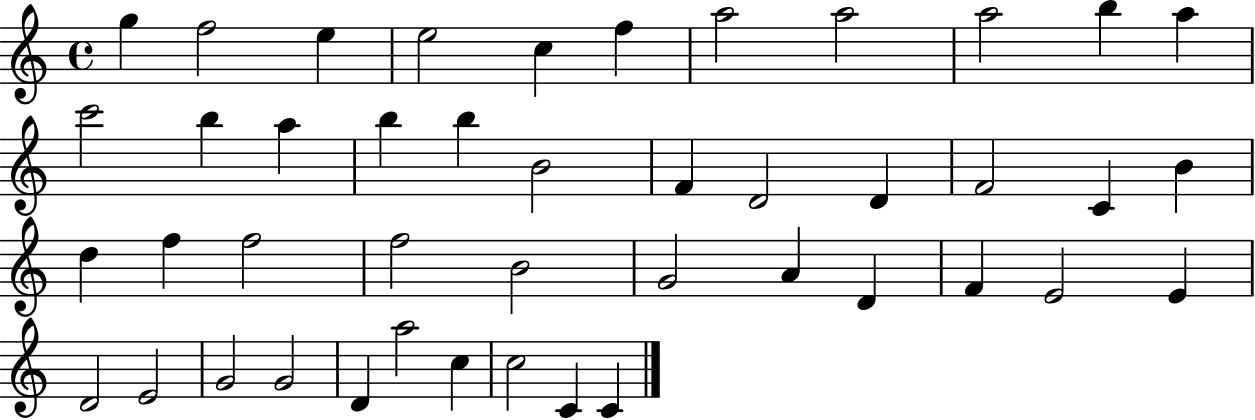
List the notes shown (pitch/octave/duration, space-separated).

G5/q F5/h E5/q E5/h C5/q F5/q A5/h A5/h A5/h B5/q A5/q C6/h B5/q A5/q B5/q B5/q B4/h F4/q D4/h D4/q F4/h C4/q B4/q D5/q F5/q F5/h F5/h B4/h G4/h A4/q D4/q F4/q E4/h E4/q D4/h E4/h G4/h G4/h D4/q A5/h C5/q C5/h C4/q C4/q